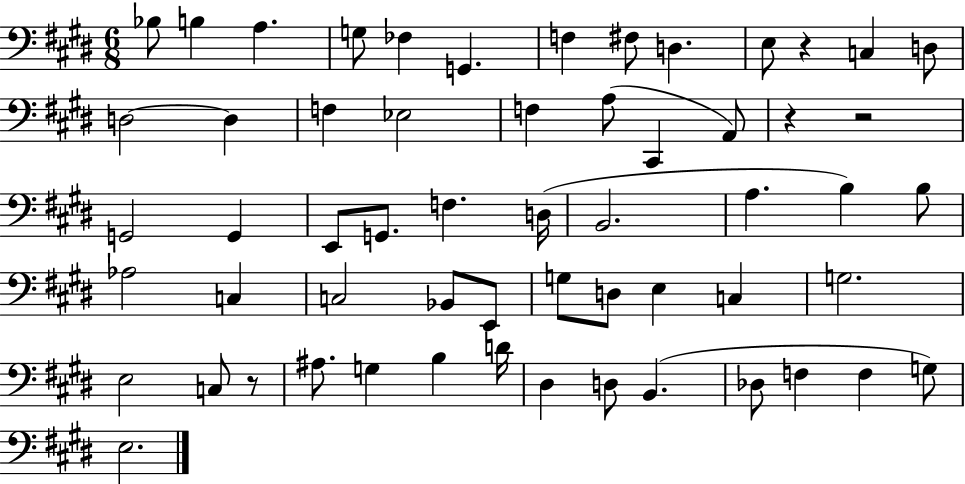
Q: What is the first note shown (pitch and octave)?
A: Bb3